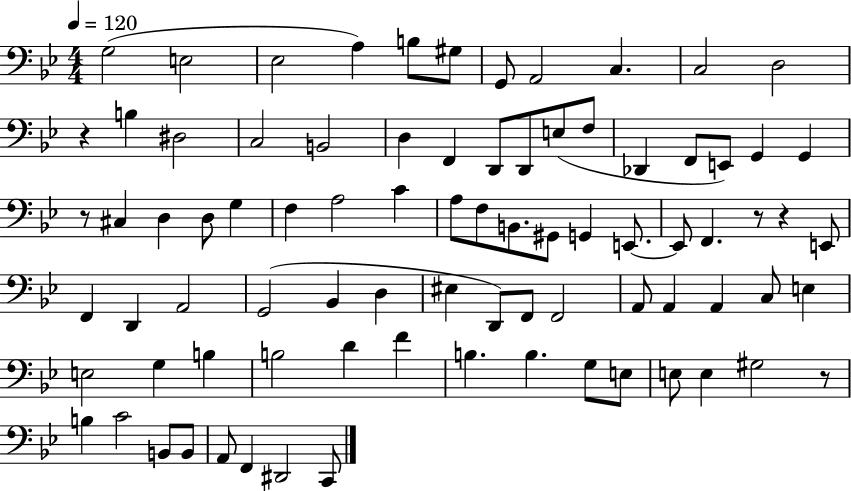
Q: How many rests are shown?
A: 5